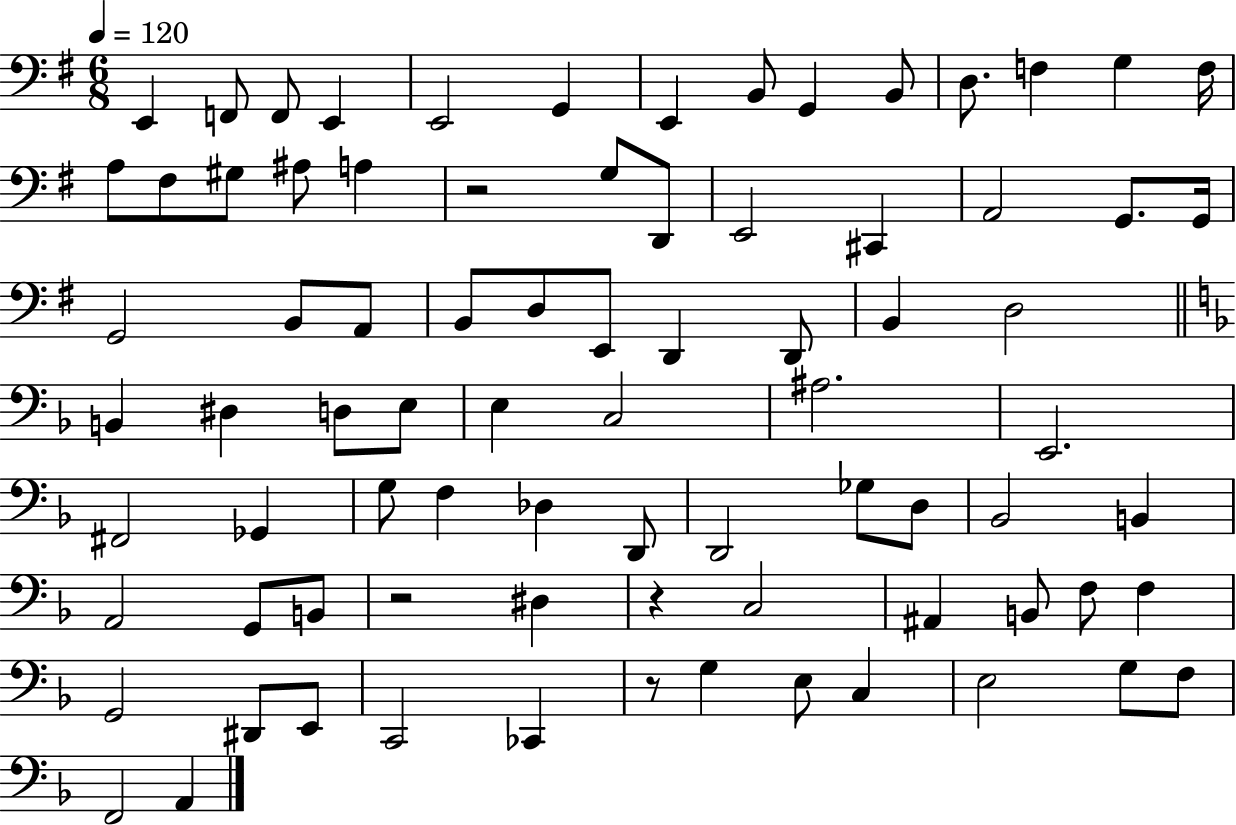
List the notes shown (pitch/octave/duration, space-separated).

E2/q F2/e F2/e E2/q E2/h G2/q E2/q B2/e G2/q B2/e D3/e. F3/q G3/q F3/s A3/e F#3/e G#3/e A#3/e A3/q R/h G3/e D2/e E2/h C#2/q A2/h G2/e. G2/s G2/h B2/e A2/e B2/e D3/e E2/e D2/q D2/e B2/q D3/h B2/q D#3/q D3/e E3/e E3/q C3/h A#3/h. E2/h. F#2/h Gb2/q G3/e F3/q Db3/q D2/e D2/h Gb3/e D3/e Bb2/h B2/q A2/h G2/e B2/e R/h D#3/q R/q C3/h A#2/q B2/e F3/e F3/q G2/h D#2/e E2/e C2/h Cb2/q R/e G3/q E3/e C3/q E3/h G3/e F3/e F2/h A2/q